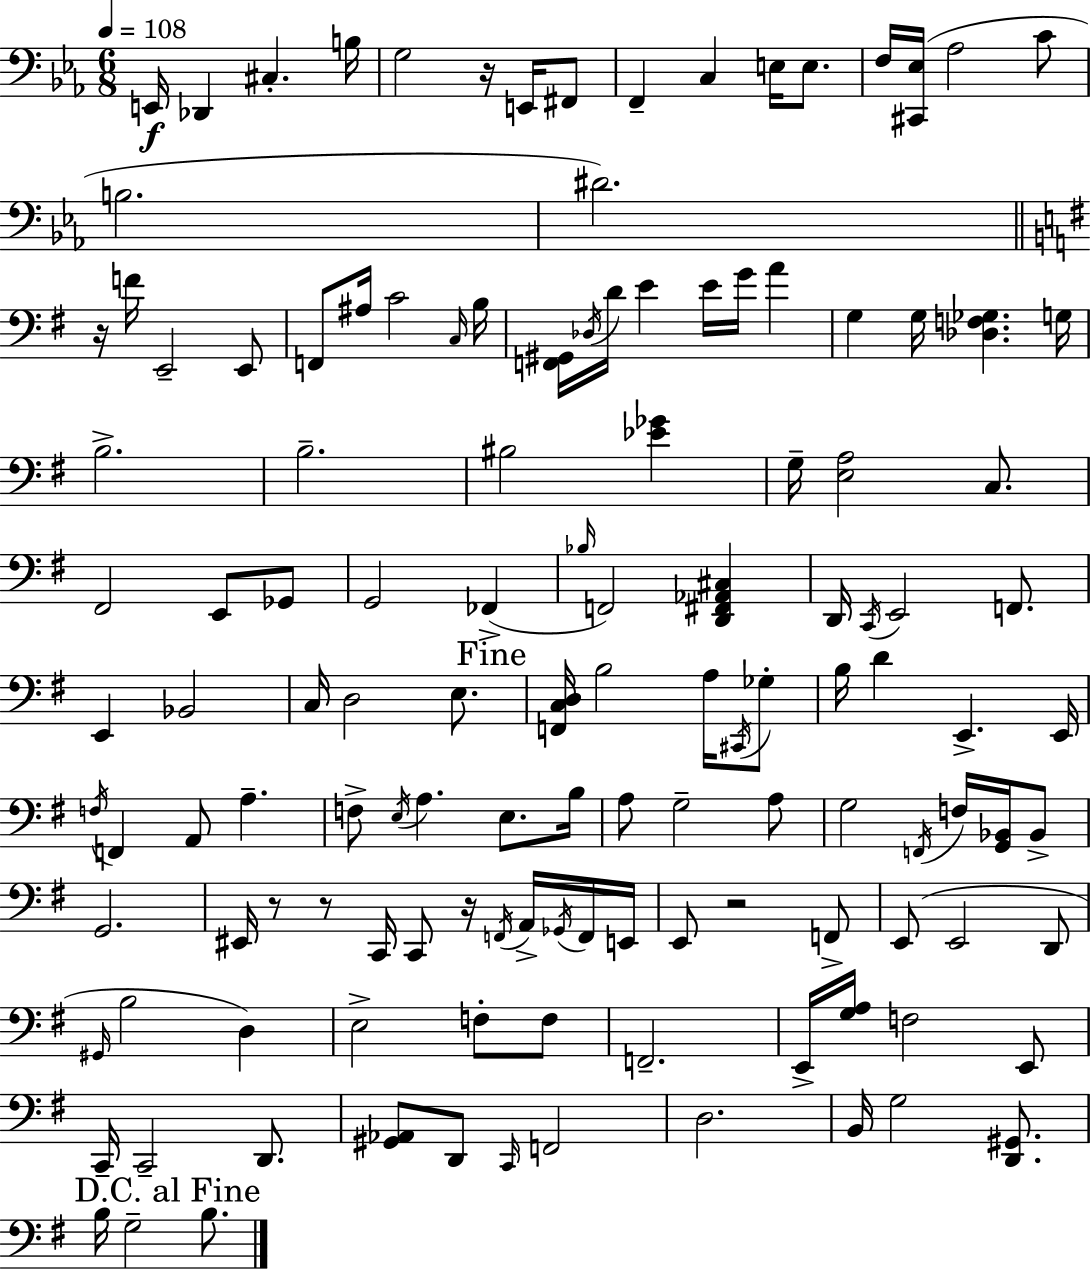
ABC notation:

X:1
T:
M:6/8
L:1/8
Q:1/4=108
K:Cm clef=bass
!f!=E,,/2 _D,,2 .^C,3 =B,/2 | G,4 z/2 =E,,/2 ^F,, | !tenuto!F,,2 C,2 =E,/2 =E,3/2 | F,/2 ([^C,,E,]/2 A,4 =C |
=B,6 | ^D6) ||
K:Em clef=bass
z/2 =F/2 !tenuto!E,,4 E,, | =F,, ^A,/2 C4 {C,/2} B,/2 | [=F,,^G,,]/2 {/_D,/2} =D/2 E2 E/2 =G/2 A2 | G,2 G,/2 [_D,=F,_G,]3 =G,/2 |
!accent!B,6 | !tenuto!B,6 | ^B,4 [_E_G]2 | !tenuto!G,/2 [E,A,]4 C,3/2 |
F,,4 E,, _G,, | G,,4 (!accent!_F,,2 | {_B,/2} =F,,4) [D,,^F,,_A,,^C,]2 | D,,/2 {/C,,/2} E,,4 =F,,3/2 |
E,,2 _B,,4 | C,/2 D,4 E,3/2 "^Fine"| [=F,,C,D,]/2 B,4 A,/2 {/^C,,/2} ._G, | B,/2 D2 !accent!E,,3 E,,/2 |
{/=F,/2} =F,,2 A,, !tenuto!A,3 | !accent!=F, {/E,/2} A,3 E,3/2 B,/2 | A, !tenuto!G,4 A, | G,4 {/=F,,/2} =F,/2 [G,,_B,,]/2 !accent!_B,, |
G,,6 | ^E,,/2 z z C,,/2 C,, z/2 {/=F,,/2} !accent!A,,/2 {/_G,,/2} =F,,/2 =E,,/2 | E,, z4 !accent!=F,, | (E,, E,,4 D,, |
{^G,,/2} B,4 D,2) | !accent!E,4 .=F, =F, | !tenuto!=F,,6 | !accent!E,,/2 [G,A,]/2 =F,4 E,, |
!tenuto!C,,/2 !tenuto!C,,4 D,,3/2 | [^G,,_A,,] D,, {C,,/2} =F,,4 | D,6 | B,,/2 G,4 [D,,^G,,]3/2 |
B,/2 !tenuto!G,4 B,3/2 "^D.C. al Fine"|]